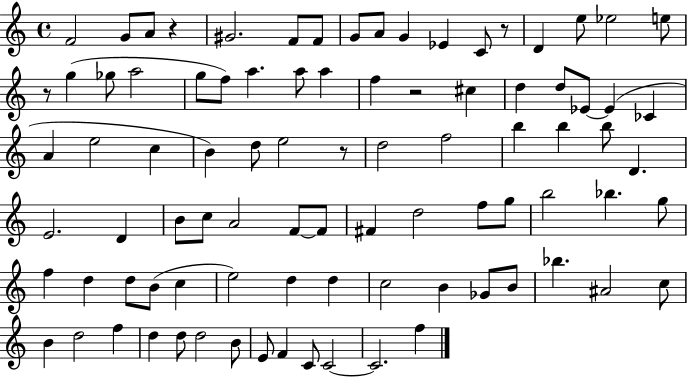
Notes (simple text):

F4/h G4/e A4/e R/q G#4/h. F4/e F4/e G4/e A4/e G4/q Eb4/q C4/e R/e D4/q E5/e Eb5/h E5/e R/e G5/q Gb5/e A5/h G5/e F5/e A5/q. A5/e A5/q F5/q R/h C#5/q D5/q D5/e Eb4/e Eb4/q Cb4/q A4/q E5/h C5/q B4/q D5/e E5/h R/e D5/h F5/h B5/q B5/q B5/e D4/q. E4/h. D4/q B4/e C5/e A4/h F4/e F4/e F#4/q D5/h F5/e G5/e B5/h Bb5/q. G5/e F5/q D5/q D5/e B4/e C5/q E5/h D5/q D5/q C5/h B4/q Gb4/e B4/e Bb5/q. A#4/h C5/e B4/q D5/h F5/q D5/q D5/e D5/h B4/e E4/e F4/q C4/e C4/h C4/h. F5/q